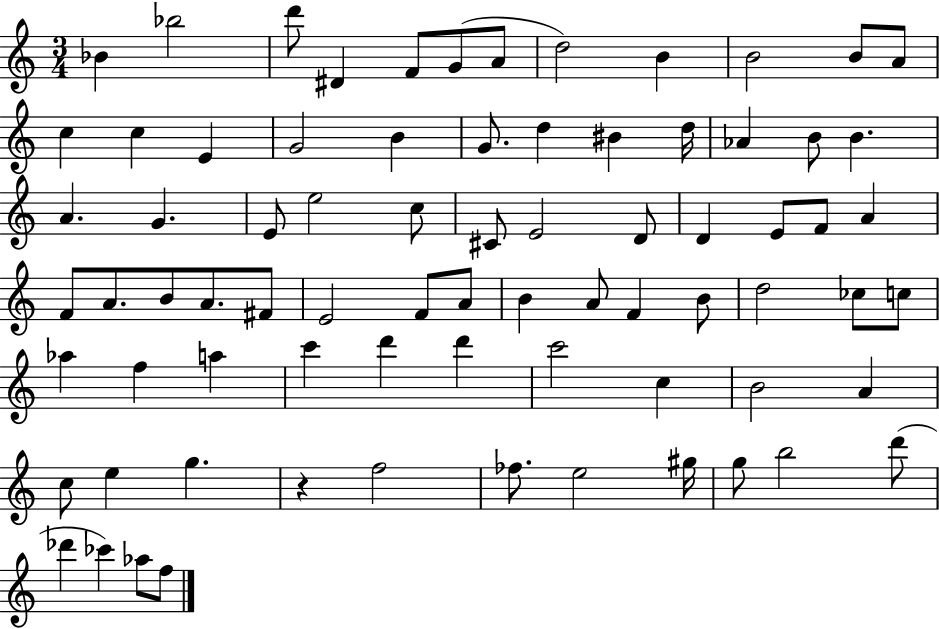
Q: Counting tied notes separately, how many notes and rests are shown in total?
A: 76